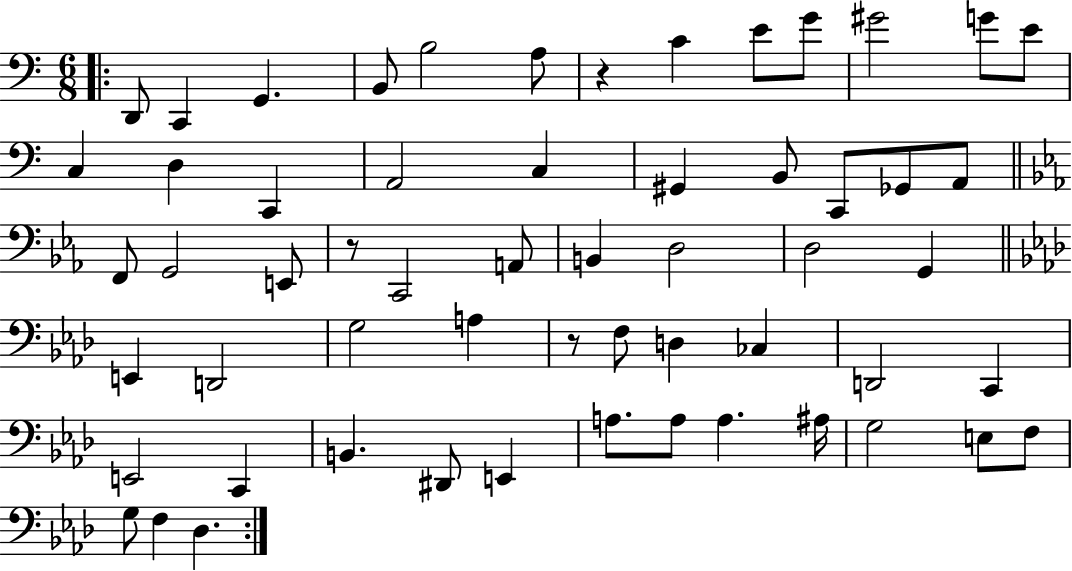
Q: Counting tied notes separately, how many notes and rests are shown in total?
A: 58